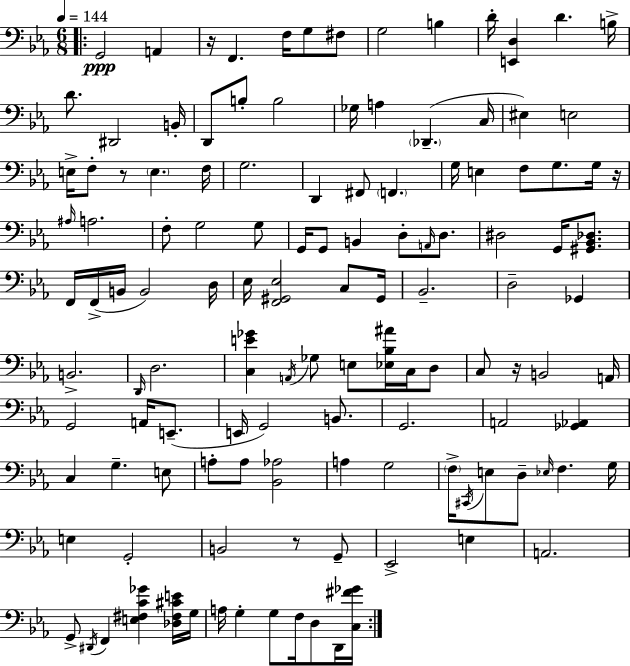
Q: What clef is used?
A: bass